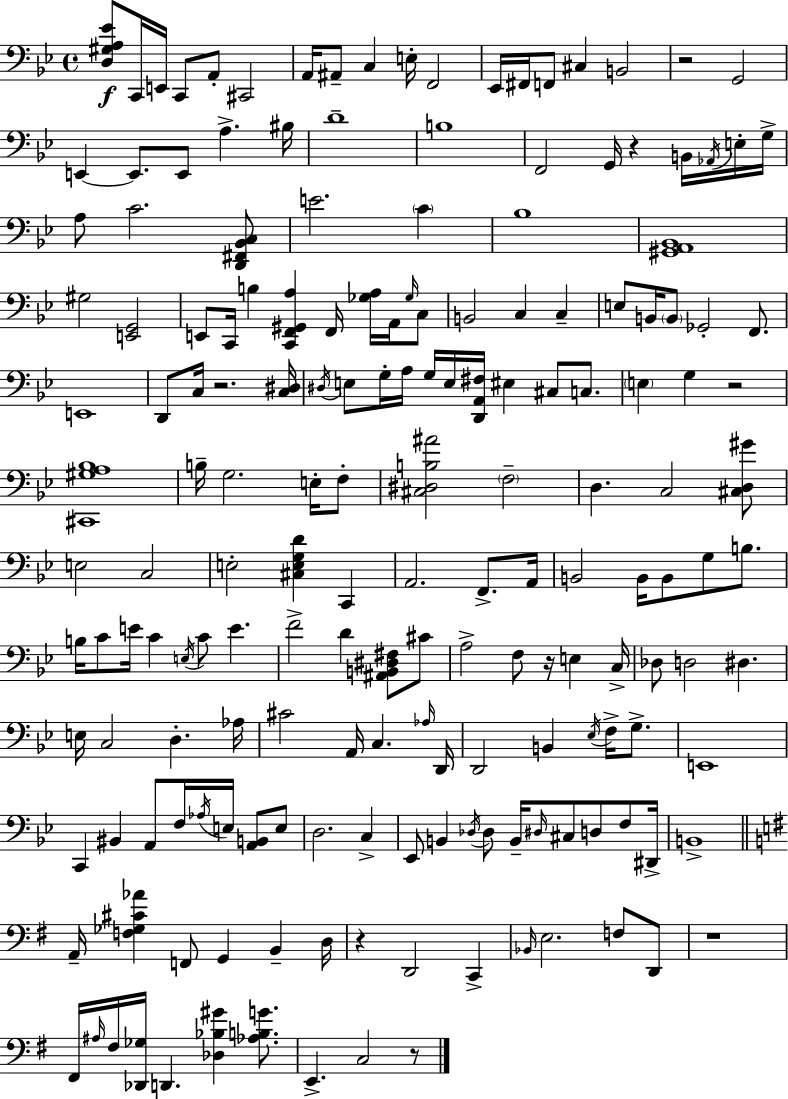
{
  \clef bass
  \time 4/4
  \defaultTimeSignature
  \key g \minor
  <d gis a ees'>8\f c,16 e,16 c,8 a,8-. cis,2 | a,16 ais,8-- c4 e16-. f,2 | ees,16 fis,16 f,8 cis4 b,2 | r2 g,2 | \break e,4~ e,8. e,8 a4.-> bis16 | d'1-- | b1 | f,2 g,16 r4 b,16 \acciaccatura { aes,16 } e16-. g16-> | \break a8 c'2. <d, fis, bes, c>8 | e'2. \parenthesize c'4 | bes1 | <gis, a, bes,>1 | \break gis2 <e, g,>2 | e,8 c,16 b4 <c, f, gis, a>4 f,16 <ges a>16 a,16 \grace { ges16 } c8 | b,2 c4 c4-- | e8 b,16 \parenthesize b,8 ges,2-. f,8. | \break e,1 | d,8 c16 r2. <c dis>16 | \acciaccatura { dis16 } e8 g16-. a16 g16 e16 <d, a, fis>16 eis4 cis8 c8. | \parenthesize e4 g4 r2 | \break <cis, gis a bes>1 | b16-- g2. e16-. f8-. | <cis dis b ais'>2 \parenthesize f2-- | d4. c2 <cis d gis'>8 | \break e2 c2 | e2-. <cis e g d'>4 c,4 | a,2. f,8.-> a,16 | b,2 b,16 b,8 g8 b8. | \break b16 c'8 e'16 c'4 \acciaccatura { e16 } c'8 e'4. | f'2-> d'4 <ais, b, dis fis>8 cis'8 | a2-> f8 r16 e4 c16-> | des8 d2 dis4. | \break e16 c2 d4.-. aes16 | cis'2 a,16 c4. \grace { aes16 } d,16 | d,2 b,4 \acciaccatura { ees16 } f16-> g8.-> | e,1 | \break c,4 bis,4 a,8 f16 \acciaccatura { aes16 } e16 <a, b,>8 e8 | d2. c4-> | ees,8 b,4 \acciaccatura { des16 } des8 b,16-- \grace { dis16 } cis8 d8 f8 dis,16-> | b,1-> | \break \bar "||" \break \key g \major a,16-- <f ges cis' aes'>4 f,8 g,4 b,4-- d16 | r4 d,2 c,4-> | \grace { bes,16 } e2. f8 d,8 | r1 | \break fis,16 \grace { ais16 } fis16 <des, ges>16 d,4. <des bes gis'>4 <aes b g'>8. | e,4.-> c2 r8 | \bar "|."
}